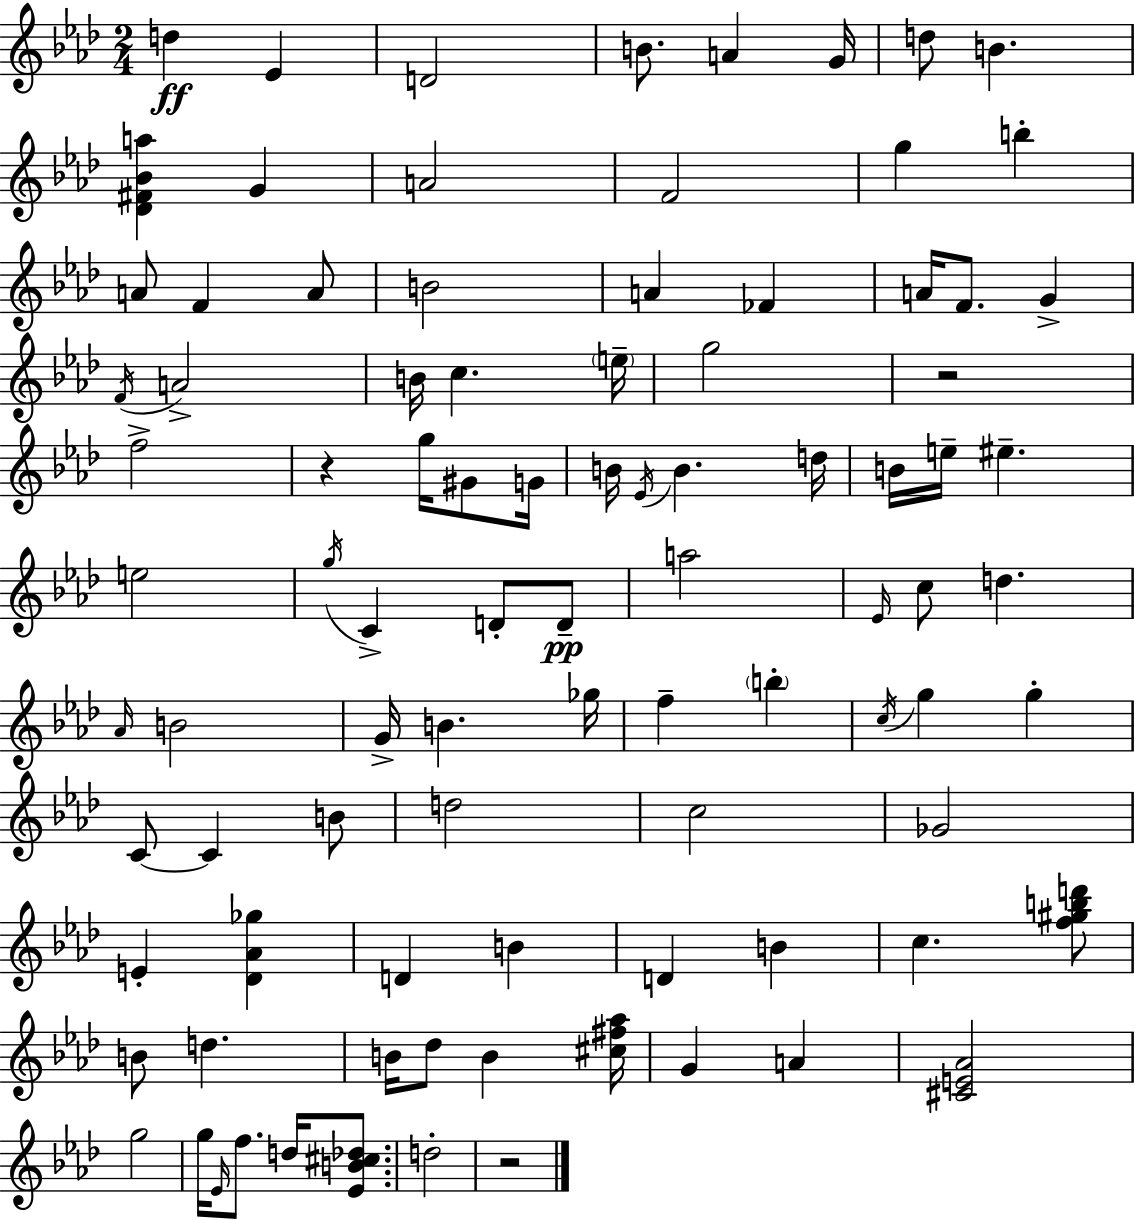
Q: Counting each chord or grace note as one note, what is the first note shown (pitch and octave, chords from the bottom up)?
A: D5